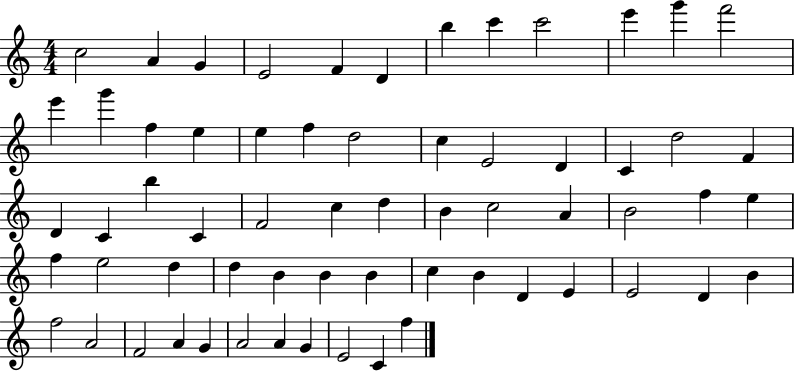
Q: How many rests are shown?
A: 0